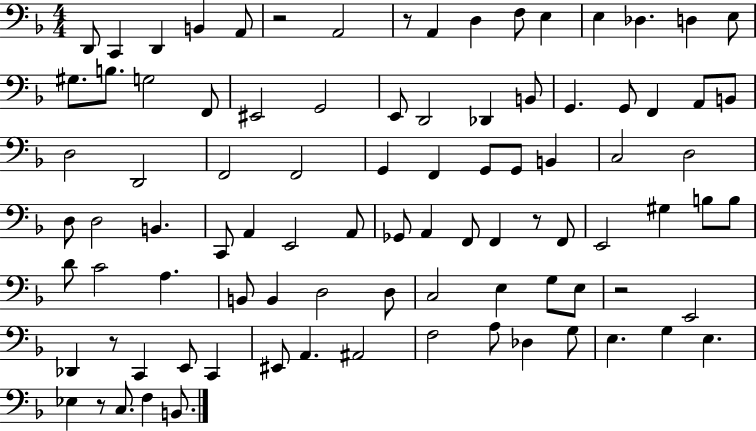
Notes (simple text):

D2/e C2/q D2/q B2/q A2/e R/h A2/h R/e A2/q D3/q F3/e E3/q E3/q Db3/q. D3/q E3/e G#3/e. B3/e. G3/h F2/e E#2/h G2/h E2/e D2/h Db2/q B2/e G2/q. G2/e F2/q A2/e B2/e D3/h D2/h F2/h F2/h G2/q F2/q G2/e G2/e B2/q C3/h D3/h D3/e D3/h B2/q. C2/e A2/q E2/h A2/e Gb2/e A2/q F2/e F2/q R/e F2/e E2/h G#3/q B3/e B3/e D4/e C4/h A3/q. B2/e B2/q D3/h D3/e C3/h E3/q G3/e E3/e R/h E2/h Db2/q R/e C2/q E2/e C2/q E#2/e A2/q. A#2/h F3/h A3/e Db3/q G3/e E3/q. G3/q E3/q. Eb3/q R/e C3/e. F3/q B2/e.